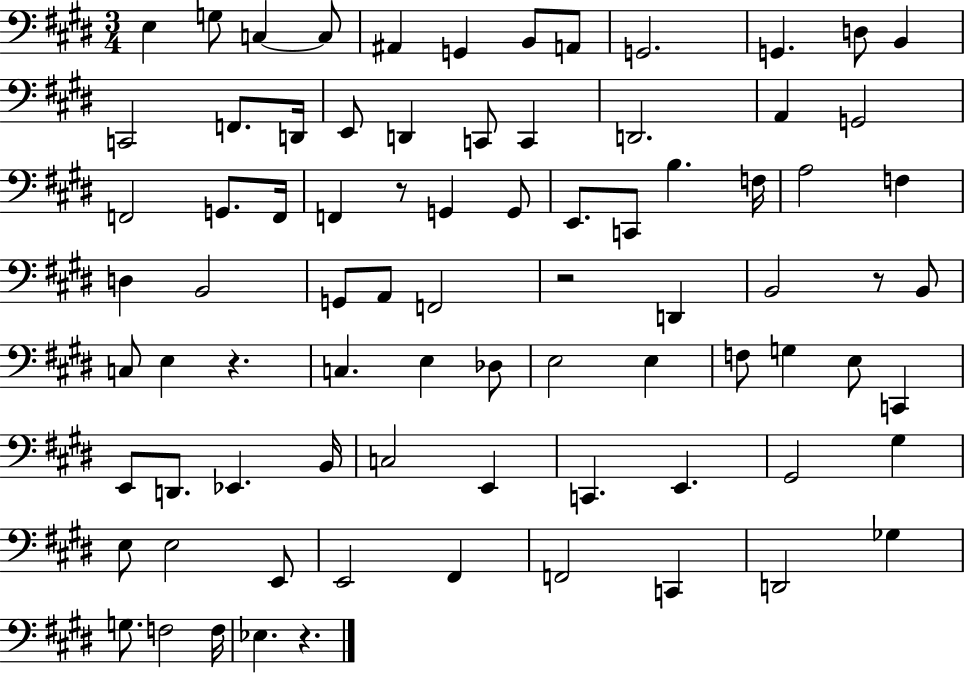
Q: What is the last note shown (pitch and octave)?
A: Eb3